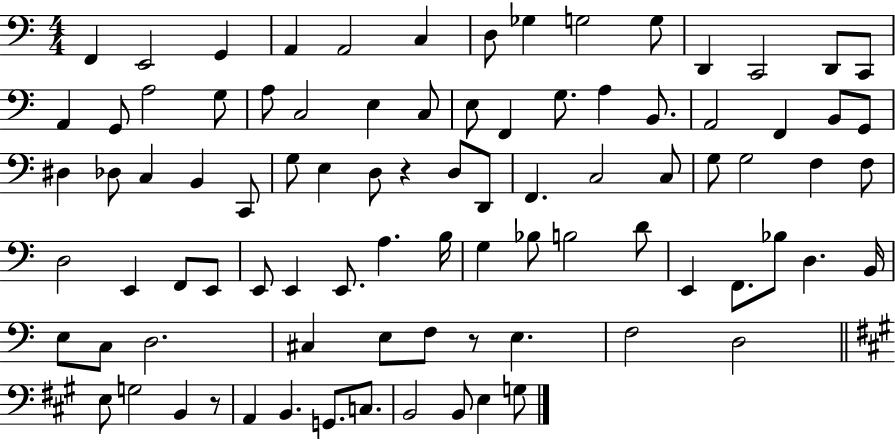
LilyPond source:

{
  \clef bass
  \numericTimeSignature
  \time 4/4
  \key c \major
  f,4 e,2 g,4 | a,4 a,2 c4 | d8 ges4 g2 g8 | d,4 c,2 d,8 c,8 | \break a,4 g,8 a2 g8 | a8 c2 e4 c8 | e8 f,4 g8. a4 b,8. | a,2 f,4 b,8 g,8 | \break dis4 des8 c4 b,4 c,8 | g8 e4 d8 r4 d8 d,8 | f,4. c2 c8 | g8 g2 f4 f8 | \break d2 e,4 f,8 e,8 | e,8 e,4 e,8. a4. b16 | g4 bes8 b2 d'8 | e,4 f,8. bes8 d4. b,16 | \break e8 c8 d2. | cis4 e8 f8 r8 e4. | f2 d2 | \bar "||" \break \key a \major e8 g2 b,4 r8 | a,4 b,4. g,8. c8. | b,2 b,8 e4 g8 | \bar "|."
}